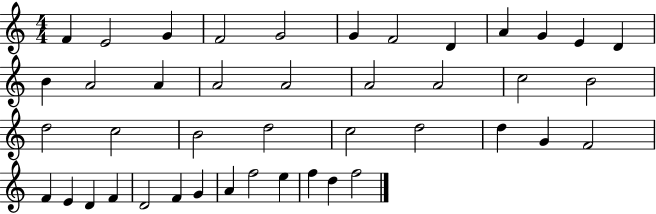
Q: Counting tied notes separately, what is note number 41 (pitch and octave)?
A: F5